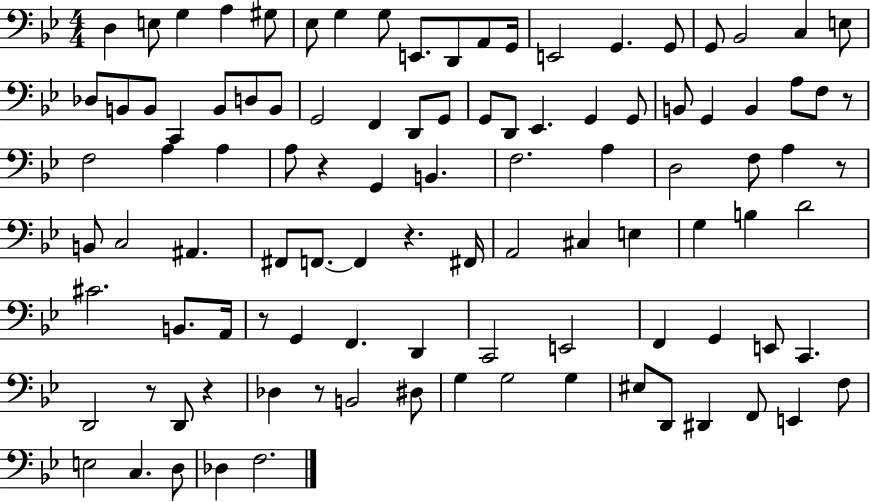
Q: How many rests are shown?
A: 8